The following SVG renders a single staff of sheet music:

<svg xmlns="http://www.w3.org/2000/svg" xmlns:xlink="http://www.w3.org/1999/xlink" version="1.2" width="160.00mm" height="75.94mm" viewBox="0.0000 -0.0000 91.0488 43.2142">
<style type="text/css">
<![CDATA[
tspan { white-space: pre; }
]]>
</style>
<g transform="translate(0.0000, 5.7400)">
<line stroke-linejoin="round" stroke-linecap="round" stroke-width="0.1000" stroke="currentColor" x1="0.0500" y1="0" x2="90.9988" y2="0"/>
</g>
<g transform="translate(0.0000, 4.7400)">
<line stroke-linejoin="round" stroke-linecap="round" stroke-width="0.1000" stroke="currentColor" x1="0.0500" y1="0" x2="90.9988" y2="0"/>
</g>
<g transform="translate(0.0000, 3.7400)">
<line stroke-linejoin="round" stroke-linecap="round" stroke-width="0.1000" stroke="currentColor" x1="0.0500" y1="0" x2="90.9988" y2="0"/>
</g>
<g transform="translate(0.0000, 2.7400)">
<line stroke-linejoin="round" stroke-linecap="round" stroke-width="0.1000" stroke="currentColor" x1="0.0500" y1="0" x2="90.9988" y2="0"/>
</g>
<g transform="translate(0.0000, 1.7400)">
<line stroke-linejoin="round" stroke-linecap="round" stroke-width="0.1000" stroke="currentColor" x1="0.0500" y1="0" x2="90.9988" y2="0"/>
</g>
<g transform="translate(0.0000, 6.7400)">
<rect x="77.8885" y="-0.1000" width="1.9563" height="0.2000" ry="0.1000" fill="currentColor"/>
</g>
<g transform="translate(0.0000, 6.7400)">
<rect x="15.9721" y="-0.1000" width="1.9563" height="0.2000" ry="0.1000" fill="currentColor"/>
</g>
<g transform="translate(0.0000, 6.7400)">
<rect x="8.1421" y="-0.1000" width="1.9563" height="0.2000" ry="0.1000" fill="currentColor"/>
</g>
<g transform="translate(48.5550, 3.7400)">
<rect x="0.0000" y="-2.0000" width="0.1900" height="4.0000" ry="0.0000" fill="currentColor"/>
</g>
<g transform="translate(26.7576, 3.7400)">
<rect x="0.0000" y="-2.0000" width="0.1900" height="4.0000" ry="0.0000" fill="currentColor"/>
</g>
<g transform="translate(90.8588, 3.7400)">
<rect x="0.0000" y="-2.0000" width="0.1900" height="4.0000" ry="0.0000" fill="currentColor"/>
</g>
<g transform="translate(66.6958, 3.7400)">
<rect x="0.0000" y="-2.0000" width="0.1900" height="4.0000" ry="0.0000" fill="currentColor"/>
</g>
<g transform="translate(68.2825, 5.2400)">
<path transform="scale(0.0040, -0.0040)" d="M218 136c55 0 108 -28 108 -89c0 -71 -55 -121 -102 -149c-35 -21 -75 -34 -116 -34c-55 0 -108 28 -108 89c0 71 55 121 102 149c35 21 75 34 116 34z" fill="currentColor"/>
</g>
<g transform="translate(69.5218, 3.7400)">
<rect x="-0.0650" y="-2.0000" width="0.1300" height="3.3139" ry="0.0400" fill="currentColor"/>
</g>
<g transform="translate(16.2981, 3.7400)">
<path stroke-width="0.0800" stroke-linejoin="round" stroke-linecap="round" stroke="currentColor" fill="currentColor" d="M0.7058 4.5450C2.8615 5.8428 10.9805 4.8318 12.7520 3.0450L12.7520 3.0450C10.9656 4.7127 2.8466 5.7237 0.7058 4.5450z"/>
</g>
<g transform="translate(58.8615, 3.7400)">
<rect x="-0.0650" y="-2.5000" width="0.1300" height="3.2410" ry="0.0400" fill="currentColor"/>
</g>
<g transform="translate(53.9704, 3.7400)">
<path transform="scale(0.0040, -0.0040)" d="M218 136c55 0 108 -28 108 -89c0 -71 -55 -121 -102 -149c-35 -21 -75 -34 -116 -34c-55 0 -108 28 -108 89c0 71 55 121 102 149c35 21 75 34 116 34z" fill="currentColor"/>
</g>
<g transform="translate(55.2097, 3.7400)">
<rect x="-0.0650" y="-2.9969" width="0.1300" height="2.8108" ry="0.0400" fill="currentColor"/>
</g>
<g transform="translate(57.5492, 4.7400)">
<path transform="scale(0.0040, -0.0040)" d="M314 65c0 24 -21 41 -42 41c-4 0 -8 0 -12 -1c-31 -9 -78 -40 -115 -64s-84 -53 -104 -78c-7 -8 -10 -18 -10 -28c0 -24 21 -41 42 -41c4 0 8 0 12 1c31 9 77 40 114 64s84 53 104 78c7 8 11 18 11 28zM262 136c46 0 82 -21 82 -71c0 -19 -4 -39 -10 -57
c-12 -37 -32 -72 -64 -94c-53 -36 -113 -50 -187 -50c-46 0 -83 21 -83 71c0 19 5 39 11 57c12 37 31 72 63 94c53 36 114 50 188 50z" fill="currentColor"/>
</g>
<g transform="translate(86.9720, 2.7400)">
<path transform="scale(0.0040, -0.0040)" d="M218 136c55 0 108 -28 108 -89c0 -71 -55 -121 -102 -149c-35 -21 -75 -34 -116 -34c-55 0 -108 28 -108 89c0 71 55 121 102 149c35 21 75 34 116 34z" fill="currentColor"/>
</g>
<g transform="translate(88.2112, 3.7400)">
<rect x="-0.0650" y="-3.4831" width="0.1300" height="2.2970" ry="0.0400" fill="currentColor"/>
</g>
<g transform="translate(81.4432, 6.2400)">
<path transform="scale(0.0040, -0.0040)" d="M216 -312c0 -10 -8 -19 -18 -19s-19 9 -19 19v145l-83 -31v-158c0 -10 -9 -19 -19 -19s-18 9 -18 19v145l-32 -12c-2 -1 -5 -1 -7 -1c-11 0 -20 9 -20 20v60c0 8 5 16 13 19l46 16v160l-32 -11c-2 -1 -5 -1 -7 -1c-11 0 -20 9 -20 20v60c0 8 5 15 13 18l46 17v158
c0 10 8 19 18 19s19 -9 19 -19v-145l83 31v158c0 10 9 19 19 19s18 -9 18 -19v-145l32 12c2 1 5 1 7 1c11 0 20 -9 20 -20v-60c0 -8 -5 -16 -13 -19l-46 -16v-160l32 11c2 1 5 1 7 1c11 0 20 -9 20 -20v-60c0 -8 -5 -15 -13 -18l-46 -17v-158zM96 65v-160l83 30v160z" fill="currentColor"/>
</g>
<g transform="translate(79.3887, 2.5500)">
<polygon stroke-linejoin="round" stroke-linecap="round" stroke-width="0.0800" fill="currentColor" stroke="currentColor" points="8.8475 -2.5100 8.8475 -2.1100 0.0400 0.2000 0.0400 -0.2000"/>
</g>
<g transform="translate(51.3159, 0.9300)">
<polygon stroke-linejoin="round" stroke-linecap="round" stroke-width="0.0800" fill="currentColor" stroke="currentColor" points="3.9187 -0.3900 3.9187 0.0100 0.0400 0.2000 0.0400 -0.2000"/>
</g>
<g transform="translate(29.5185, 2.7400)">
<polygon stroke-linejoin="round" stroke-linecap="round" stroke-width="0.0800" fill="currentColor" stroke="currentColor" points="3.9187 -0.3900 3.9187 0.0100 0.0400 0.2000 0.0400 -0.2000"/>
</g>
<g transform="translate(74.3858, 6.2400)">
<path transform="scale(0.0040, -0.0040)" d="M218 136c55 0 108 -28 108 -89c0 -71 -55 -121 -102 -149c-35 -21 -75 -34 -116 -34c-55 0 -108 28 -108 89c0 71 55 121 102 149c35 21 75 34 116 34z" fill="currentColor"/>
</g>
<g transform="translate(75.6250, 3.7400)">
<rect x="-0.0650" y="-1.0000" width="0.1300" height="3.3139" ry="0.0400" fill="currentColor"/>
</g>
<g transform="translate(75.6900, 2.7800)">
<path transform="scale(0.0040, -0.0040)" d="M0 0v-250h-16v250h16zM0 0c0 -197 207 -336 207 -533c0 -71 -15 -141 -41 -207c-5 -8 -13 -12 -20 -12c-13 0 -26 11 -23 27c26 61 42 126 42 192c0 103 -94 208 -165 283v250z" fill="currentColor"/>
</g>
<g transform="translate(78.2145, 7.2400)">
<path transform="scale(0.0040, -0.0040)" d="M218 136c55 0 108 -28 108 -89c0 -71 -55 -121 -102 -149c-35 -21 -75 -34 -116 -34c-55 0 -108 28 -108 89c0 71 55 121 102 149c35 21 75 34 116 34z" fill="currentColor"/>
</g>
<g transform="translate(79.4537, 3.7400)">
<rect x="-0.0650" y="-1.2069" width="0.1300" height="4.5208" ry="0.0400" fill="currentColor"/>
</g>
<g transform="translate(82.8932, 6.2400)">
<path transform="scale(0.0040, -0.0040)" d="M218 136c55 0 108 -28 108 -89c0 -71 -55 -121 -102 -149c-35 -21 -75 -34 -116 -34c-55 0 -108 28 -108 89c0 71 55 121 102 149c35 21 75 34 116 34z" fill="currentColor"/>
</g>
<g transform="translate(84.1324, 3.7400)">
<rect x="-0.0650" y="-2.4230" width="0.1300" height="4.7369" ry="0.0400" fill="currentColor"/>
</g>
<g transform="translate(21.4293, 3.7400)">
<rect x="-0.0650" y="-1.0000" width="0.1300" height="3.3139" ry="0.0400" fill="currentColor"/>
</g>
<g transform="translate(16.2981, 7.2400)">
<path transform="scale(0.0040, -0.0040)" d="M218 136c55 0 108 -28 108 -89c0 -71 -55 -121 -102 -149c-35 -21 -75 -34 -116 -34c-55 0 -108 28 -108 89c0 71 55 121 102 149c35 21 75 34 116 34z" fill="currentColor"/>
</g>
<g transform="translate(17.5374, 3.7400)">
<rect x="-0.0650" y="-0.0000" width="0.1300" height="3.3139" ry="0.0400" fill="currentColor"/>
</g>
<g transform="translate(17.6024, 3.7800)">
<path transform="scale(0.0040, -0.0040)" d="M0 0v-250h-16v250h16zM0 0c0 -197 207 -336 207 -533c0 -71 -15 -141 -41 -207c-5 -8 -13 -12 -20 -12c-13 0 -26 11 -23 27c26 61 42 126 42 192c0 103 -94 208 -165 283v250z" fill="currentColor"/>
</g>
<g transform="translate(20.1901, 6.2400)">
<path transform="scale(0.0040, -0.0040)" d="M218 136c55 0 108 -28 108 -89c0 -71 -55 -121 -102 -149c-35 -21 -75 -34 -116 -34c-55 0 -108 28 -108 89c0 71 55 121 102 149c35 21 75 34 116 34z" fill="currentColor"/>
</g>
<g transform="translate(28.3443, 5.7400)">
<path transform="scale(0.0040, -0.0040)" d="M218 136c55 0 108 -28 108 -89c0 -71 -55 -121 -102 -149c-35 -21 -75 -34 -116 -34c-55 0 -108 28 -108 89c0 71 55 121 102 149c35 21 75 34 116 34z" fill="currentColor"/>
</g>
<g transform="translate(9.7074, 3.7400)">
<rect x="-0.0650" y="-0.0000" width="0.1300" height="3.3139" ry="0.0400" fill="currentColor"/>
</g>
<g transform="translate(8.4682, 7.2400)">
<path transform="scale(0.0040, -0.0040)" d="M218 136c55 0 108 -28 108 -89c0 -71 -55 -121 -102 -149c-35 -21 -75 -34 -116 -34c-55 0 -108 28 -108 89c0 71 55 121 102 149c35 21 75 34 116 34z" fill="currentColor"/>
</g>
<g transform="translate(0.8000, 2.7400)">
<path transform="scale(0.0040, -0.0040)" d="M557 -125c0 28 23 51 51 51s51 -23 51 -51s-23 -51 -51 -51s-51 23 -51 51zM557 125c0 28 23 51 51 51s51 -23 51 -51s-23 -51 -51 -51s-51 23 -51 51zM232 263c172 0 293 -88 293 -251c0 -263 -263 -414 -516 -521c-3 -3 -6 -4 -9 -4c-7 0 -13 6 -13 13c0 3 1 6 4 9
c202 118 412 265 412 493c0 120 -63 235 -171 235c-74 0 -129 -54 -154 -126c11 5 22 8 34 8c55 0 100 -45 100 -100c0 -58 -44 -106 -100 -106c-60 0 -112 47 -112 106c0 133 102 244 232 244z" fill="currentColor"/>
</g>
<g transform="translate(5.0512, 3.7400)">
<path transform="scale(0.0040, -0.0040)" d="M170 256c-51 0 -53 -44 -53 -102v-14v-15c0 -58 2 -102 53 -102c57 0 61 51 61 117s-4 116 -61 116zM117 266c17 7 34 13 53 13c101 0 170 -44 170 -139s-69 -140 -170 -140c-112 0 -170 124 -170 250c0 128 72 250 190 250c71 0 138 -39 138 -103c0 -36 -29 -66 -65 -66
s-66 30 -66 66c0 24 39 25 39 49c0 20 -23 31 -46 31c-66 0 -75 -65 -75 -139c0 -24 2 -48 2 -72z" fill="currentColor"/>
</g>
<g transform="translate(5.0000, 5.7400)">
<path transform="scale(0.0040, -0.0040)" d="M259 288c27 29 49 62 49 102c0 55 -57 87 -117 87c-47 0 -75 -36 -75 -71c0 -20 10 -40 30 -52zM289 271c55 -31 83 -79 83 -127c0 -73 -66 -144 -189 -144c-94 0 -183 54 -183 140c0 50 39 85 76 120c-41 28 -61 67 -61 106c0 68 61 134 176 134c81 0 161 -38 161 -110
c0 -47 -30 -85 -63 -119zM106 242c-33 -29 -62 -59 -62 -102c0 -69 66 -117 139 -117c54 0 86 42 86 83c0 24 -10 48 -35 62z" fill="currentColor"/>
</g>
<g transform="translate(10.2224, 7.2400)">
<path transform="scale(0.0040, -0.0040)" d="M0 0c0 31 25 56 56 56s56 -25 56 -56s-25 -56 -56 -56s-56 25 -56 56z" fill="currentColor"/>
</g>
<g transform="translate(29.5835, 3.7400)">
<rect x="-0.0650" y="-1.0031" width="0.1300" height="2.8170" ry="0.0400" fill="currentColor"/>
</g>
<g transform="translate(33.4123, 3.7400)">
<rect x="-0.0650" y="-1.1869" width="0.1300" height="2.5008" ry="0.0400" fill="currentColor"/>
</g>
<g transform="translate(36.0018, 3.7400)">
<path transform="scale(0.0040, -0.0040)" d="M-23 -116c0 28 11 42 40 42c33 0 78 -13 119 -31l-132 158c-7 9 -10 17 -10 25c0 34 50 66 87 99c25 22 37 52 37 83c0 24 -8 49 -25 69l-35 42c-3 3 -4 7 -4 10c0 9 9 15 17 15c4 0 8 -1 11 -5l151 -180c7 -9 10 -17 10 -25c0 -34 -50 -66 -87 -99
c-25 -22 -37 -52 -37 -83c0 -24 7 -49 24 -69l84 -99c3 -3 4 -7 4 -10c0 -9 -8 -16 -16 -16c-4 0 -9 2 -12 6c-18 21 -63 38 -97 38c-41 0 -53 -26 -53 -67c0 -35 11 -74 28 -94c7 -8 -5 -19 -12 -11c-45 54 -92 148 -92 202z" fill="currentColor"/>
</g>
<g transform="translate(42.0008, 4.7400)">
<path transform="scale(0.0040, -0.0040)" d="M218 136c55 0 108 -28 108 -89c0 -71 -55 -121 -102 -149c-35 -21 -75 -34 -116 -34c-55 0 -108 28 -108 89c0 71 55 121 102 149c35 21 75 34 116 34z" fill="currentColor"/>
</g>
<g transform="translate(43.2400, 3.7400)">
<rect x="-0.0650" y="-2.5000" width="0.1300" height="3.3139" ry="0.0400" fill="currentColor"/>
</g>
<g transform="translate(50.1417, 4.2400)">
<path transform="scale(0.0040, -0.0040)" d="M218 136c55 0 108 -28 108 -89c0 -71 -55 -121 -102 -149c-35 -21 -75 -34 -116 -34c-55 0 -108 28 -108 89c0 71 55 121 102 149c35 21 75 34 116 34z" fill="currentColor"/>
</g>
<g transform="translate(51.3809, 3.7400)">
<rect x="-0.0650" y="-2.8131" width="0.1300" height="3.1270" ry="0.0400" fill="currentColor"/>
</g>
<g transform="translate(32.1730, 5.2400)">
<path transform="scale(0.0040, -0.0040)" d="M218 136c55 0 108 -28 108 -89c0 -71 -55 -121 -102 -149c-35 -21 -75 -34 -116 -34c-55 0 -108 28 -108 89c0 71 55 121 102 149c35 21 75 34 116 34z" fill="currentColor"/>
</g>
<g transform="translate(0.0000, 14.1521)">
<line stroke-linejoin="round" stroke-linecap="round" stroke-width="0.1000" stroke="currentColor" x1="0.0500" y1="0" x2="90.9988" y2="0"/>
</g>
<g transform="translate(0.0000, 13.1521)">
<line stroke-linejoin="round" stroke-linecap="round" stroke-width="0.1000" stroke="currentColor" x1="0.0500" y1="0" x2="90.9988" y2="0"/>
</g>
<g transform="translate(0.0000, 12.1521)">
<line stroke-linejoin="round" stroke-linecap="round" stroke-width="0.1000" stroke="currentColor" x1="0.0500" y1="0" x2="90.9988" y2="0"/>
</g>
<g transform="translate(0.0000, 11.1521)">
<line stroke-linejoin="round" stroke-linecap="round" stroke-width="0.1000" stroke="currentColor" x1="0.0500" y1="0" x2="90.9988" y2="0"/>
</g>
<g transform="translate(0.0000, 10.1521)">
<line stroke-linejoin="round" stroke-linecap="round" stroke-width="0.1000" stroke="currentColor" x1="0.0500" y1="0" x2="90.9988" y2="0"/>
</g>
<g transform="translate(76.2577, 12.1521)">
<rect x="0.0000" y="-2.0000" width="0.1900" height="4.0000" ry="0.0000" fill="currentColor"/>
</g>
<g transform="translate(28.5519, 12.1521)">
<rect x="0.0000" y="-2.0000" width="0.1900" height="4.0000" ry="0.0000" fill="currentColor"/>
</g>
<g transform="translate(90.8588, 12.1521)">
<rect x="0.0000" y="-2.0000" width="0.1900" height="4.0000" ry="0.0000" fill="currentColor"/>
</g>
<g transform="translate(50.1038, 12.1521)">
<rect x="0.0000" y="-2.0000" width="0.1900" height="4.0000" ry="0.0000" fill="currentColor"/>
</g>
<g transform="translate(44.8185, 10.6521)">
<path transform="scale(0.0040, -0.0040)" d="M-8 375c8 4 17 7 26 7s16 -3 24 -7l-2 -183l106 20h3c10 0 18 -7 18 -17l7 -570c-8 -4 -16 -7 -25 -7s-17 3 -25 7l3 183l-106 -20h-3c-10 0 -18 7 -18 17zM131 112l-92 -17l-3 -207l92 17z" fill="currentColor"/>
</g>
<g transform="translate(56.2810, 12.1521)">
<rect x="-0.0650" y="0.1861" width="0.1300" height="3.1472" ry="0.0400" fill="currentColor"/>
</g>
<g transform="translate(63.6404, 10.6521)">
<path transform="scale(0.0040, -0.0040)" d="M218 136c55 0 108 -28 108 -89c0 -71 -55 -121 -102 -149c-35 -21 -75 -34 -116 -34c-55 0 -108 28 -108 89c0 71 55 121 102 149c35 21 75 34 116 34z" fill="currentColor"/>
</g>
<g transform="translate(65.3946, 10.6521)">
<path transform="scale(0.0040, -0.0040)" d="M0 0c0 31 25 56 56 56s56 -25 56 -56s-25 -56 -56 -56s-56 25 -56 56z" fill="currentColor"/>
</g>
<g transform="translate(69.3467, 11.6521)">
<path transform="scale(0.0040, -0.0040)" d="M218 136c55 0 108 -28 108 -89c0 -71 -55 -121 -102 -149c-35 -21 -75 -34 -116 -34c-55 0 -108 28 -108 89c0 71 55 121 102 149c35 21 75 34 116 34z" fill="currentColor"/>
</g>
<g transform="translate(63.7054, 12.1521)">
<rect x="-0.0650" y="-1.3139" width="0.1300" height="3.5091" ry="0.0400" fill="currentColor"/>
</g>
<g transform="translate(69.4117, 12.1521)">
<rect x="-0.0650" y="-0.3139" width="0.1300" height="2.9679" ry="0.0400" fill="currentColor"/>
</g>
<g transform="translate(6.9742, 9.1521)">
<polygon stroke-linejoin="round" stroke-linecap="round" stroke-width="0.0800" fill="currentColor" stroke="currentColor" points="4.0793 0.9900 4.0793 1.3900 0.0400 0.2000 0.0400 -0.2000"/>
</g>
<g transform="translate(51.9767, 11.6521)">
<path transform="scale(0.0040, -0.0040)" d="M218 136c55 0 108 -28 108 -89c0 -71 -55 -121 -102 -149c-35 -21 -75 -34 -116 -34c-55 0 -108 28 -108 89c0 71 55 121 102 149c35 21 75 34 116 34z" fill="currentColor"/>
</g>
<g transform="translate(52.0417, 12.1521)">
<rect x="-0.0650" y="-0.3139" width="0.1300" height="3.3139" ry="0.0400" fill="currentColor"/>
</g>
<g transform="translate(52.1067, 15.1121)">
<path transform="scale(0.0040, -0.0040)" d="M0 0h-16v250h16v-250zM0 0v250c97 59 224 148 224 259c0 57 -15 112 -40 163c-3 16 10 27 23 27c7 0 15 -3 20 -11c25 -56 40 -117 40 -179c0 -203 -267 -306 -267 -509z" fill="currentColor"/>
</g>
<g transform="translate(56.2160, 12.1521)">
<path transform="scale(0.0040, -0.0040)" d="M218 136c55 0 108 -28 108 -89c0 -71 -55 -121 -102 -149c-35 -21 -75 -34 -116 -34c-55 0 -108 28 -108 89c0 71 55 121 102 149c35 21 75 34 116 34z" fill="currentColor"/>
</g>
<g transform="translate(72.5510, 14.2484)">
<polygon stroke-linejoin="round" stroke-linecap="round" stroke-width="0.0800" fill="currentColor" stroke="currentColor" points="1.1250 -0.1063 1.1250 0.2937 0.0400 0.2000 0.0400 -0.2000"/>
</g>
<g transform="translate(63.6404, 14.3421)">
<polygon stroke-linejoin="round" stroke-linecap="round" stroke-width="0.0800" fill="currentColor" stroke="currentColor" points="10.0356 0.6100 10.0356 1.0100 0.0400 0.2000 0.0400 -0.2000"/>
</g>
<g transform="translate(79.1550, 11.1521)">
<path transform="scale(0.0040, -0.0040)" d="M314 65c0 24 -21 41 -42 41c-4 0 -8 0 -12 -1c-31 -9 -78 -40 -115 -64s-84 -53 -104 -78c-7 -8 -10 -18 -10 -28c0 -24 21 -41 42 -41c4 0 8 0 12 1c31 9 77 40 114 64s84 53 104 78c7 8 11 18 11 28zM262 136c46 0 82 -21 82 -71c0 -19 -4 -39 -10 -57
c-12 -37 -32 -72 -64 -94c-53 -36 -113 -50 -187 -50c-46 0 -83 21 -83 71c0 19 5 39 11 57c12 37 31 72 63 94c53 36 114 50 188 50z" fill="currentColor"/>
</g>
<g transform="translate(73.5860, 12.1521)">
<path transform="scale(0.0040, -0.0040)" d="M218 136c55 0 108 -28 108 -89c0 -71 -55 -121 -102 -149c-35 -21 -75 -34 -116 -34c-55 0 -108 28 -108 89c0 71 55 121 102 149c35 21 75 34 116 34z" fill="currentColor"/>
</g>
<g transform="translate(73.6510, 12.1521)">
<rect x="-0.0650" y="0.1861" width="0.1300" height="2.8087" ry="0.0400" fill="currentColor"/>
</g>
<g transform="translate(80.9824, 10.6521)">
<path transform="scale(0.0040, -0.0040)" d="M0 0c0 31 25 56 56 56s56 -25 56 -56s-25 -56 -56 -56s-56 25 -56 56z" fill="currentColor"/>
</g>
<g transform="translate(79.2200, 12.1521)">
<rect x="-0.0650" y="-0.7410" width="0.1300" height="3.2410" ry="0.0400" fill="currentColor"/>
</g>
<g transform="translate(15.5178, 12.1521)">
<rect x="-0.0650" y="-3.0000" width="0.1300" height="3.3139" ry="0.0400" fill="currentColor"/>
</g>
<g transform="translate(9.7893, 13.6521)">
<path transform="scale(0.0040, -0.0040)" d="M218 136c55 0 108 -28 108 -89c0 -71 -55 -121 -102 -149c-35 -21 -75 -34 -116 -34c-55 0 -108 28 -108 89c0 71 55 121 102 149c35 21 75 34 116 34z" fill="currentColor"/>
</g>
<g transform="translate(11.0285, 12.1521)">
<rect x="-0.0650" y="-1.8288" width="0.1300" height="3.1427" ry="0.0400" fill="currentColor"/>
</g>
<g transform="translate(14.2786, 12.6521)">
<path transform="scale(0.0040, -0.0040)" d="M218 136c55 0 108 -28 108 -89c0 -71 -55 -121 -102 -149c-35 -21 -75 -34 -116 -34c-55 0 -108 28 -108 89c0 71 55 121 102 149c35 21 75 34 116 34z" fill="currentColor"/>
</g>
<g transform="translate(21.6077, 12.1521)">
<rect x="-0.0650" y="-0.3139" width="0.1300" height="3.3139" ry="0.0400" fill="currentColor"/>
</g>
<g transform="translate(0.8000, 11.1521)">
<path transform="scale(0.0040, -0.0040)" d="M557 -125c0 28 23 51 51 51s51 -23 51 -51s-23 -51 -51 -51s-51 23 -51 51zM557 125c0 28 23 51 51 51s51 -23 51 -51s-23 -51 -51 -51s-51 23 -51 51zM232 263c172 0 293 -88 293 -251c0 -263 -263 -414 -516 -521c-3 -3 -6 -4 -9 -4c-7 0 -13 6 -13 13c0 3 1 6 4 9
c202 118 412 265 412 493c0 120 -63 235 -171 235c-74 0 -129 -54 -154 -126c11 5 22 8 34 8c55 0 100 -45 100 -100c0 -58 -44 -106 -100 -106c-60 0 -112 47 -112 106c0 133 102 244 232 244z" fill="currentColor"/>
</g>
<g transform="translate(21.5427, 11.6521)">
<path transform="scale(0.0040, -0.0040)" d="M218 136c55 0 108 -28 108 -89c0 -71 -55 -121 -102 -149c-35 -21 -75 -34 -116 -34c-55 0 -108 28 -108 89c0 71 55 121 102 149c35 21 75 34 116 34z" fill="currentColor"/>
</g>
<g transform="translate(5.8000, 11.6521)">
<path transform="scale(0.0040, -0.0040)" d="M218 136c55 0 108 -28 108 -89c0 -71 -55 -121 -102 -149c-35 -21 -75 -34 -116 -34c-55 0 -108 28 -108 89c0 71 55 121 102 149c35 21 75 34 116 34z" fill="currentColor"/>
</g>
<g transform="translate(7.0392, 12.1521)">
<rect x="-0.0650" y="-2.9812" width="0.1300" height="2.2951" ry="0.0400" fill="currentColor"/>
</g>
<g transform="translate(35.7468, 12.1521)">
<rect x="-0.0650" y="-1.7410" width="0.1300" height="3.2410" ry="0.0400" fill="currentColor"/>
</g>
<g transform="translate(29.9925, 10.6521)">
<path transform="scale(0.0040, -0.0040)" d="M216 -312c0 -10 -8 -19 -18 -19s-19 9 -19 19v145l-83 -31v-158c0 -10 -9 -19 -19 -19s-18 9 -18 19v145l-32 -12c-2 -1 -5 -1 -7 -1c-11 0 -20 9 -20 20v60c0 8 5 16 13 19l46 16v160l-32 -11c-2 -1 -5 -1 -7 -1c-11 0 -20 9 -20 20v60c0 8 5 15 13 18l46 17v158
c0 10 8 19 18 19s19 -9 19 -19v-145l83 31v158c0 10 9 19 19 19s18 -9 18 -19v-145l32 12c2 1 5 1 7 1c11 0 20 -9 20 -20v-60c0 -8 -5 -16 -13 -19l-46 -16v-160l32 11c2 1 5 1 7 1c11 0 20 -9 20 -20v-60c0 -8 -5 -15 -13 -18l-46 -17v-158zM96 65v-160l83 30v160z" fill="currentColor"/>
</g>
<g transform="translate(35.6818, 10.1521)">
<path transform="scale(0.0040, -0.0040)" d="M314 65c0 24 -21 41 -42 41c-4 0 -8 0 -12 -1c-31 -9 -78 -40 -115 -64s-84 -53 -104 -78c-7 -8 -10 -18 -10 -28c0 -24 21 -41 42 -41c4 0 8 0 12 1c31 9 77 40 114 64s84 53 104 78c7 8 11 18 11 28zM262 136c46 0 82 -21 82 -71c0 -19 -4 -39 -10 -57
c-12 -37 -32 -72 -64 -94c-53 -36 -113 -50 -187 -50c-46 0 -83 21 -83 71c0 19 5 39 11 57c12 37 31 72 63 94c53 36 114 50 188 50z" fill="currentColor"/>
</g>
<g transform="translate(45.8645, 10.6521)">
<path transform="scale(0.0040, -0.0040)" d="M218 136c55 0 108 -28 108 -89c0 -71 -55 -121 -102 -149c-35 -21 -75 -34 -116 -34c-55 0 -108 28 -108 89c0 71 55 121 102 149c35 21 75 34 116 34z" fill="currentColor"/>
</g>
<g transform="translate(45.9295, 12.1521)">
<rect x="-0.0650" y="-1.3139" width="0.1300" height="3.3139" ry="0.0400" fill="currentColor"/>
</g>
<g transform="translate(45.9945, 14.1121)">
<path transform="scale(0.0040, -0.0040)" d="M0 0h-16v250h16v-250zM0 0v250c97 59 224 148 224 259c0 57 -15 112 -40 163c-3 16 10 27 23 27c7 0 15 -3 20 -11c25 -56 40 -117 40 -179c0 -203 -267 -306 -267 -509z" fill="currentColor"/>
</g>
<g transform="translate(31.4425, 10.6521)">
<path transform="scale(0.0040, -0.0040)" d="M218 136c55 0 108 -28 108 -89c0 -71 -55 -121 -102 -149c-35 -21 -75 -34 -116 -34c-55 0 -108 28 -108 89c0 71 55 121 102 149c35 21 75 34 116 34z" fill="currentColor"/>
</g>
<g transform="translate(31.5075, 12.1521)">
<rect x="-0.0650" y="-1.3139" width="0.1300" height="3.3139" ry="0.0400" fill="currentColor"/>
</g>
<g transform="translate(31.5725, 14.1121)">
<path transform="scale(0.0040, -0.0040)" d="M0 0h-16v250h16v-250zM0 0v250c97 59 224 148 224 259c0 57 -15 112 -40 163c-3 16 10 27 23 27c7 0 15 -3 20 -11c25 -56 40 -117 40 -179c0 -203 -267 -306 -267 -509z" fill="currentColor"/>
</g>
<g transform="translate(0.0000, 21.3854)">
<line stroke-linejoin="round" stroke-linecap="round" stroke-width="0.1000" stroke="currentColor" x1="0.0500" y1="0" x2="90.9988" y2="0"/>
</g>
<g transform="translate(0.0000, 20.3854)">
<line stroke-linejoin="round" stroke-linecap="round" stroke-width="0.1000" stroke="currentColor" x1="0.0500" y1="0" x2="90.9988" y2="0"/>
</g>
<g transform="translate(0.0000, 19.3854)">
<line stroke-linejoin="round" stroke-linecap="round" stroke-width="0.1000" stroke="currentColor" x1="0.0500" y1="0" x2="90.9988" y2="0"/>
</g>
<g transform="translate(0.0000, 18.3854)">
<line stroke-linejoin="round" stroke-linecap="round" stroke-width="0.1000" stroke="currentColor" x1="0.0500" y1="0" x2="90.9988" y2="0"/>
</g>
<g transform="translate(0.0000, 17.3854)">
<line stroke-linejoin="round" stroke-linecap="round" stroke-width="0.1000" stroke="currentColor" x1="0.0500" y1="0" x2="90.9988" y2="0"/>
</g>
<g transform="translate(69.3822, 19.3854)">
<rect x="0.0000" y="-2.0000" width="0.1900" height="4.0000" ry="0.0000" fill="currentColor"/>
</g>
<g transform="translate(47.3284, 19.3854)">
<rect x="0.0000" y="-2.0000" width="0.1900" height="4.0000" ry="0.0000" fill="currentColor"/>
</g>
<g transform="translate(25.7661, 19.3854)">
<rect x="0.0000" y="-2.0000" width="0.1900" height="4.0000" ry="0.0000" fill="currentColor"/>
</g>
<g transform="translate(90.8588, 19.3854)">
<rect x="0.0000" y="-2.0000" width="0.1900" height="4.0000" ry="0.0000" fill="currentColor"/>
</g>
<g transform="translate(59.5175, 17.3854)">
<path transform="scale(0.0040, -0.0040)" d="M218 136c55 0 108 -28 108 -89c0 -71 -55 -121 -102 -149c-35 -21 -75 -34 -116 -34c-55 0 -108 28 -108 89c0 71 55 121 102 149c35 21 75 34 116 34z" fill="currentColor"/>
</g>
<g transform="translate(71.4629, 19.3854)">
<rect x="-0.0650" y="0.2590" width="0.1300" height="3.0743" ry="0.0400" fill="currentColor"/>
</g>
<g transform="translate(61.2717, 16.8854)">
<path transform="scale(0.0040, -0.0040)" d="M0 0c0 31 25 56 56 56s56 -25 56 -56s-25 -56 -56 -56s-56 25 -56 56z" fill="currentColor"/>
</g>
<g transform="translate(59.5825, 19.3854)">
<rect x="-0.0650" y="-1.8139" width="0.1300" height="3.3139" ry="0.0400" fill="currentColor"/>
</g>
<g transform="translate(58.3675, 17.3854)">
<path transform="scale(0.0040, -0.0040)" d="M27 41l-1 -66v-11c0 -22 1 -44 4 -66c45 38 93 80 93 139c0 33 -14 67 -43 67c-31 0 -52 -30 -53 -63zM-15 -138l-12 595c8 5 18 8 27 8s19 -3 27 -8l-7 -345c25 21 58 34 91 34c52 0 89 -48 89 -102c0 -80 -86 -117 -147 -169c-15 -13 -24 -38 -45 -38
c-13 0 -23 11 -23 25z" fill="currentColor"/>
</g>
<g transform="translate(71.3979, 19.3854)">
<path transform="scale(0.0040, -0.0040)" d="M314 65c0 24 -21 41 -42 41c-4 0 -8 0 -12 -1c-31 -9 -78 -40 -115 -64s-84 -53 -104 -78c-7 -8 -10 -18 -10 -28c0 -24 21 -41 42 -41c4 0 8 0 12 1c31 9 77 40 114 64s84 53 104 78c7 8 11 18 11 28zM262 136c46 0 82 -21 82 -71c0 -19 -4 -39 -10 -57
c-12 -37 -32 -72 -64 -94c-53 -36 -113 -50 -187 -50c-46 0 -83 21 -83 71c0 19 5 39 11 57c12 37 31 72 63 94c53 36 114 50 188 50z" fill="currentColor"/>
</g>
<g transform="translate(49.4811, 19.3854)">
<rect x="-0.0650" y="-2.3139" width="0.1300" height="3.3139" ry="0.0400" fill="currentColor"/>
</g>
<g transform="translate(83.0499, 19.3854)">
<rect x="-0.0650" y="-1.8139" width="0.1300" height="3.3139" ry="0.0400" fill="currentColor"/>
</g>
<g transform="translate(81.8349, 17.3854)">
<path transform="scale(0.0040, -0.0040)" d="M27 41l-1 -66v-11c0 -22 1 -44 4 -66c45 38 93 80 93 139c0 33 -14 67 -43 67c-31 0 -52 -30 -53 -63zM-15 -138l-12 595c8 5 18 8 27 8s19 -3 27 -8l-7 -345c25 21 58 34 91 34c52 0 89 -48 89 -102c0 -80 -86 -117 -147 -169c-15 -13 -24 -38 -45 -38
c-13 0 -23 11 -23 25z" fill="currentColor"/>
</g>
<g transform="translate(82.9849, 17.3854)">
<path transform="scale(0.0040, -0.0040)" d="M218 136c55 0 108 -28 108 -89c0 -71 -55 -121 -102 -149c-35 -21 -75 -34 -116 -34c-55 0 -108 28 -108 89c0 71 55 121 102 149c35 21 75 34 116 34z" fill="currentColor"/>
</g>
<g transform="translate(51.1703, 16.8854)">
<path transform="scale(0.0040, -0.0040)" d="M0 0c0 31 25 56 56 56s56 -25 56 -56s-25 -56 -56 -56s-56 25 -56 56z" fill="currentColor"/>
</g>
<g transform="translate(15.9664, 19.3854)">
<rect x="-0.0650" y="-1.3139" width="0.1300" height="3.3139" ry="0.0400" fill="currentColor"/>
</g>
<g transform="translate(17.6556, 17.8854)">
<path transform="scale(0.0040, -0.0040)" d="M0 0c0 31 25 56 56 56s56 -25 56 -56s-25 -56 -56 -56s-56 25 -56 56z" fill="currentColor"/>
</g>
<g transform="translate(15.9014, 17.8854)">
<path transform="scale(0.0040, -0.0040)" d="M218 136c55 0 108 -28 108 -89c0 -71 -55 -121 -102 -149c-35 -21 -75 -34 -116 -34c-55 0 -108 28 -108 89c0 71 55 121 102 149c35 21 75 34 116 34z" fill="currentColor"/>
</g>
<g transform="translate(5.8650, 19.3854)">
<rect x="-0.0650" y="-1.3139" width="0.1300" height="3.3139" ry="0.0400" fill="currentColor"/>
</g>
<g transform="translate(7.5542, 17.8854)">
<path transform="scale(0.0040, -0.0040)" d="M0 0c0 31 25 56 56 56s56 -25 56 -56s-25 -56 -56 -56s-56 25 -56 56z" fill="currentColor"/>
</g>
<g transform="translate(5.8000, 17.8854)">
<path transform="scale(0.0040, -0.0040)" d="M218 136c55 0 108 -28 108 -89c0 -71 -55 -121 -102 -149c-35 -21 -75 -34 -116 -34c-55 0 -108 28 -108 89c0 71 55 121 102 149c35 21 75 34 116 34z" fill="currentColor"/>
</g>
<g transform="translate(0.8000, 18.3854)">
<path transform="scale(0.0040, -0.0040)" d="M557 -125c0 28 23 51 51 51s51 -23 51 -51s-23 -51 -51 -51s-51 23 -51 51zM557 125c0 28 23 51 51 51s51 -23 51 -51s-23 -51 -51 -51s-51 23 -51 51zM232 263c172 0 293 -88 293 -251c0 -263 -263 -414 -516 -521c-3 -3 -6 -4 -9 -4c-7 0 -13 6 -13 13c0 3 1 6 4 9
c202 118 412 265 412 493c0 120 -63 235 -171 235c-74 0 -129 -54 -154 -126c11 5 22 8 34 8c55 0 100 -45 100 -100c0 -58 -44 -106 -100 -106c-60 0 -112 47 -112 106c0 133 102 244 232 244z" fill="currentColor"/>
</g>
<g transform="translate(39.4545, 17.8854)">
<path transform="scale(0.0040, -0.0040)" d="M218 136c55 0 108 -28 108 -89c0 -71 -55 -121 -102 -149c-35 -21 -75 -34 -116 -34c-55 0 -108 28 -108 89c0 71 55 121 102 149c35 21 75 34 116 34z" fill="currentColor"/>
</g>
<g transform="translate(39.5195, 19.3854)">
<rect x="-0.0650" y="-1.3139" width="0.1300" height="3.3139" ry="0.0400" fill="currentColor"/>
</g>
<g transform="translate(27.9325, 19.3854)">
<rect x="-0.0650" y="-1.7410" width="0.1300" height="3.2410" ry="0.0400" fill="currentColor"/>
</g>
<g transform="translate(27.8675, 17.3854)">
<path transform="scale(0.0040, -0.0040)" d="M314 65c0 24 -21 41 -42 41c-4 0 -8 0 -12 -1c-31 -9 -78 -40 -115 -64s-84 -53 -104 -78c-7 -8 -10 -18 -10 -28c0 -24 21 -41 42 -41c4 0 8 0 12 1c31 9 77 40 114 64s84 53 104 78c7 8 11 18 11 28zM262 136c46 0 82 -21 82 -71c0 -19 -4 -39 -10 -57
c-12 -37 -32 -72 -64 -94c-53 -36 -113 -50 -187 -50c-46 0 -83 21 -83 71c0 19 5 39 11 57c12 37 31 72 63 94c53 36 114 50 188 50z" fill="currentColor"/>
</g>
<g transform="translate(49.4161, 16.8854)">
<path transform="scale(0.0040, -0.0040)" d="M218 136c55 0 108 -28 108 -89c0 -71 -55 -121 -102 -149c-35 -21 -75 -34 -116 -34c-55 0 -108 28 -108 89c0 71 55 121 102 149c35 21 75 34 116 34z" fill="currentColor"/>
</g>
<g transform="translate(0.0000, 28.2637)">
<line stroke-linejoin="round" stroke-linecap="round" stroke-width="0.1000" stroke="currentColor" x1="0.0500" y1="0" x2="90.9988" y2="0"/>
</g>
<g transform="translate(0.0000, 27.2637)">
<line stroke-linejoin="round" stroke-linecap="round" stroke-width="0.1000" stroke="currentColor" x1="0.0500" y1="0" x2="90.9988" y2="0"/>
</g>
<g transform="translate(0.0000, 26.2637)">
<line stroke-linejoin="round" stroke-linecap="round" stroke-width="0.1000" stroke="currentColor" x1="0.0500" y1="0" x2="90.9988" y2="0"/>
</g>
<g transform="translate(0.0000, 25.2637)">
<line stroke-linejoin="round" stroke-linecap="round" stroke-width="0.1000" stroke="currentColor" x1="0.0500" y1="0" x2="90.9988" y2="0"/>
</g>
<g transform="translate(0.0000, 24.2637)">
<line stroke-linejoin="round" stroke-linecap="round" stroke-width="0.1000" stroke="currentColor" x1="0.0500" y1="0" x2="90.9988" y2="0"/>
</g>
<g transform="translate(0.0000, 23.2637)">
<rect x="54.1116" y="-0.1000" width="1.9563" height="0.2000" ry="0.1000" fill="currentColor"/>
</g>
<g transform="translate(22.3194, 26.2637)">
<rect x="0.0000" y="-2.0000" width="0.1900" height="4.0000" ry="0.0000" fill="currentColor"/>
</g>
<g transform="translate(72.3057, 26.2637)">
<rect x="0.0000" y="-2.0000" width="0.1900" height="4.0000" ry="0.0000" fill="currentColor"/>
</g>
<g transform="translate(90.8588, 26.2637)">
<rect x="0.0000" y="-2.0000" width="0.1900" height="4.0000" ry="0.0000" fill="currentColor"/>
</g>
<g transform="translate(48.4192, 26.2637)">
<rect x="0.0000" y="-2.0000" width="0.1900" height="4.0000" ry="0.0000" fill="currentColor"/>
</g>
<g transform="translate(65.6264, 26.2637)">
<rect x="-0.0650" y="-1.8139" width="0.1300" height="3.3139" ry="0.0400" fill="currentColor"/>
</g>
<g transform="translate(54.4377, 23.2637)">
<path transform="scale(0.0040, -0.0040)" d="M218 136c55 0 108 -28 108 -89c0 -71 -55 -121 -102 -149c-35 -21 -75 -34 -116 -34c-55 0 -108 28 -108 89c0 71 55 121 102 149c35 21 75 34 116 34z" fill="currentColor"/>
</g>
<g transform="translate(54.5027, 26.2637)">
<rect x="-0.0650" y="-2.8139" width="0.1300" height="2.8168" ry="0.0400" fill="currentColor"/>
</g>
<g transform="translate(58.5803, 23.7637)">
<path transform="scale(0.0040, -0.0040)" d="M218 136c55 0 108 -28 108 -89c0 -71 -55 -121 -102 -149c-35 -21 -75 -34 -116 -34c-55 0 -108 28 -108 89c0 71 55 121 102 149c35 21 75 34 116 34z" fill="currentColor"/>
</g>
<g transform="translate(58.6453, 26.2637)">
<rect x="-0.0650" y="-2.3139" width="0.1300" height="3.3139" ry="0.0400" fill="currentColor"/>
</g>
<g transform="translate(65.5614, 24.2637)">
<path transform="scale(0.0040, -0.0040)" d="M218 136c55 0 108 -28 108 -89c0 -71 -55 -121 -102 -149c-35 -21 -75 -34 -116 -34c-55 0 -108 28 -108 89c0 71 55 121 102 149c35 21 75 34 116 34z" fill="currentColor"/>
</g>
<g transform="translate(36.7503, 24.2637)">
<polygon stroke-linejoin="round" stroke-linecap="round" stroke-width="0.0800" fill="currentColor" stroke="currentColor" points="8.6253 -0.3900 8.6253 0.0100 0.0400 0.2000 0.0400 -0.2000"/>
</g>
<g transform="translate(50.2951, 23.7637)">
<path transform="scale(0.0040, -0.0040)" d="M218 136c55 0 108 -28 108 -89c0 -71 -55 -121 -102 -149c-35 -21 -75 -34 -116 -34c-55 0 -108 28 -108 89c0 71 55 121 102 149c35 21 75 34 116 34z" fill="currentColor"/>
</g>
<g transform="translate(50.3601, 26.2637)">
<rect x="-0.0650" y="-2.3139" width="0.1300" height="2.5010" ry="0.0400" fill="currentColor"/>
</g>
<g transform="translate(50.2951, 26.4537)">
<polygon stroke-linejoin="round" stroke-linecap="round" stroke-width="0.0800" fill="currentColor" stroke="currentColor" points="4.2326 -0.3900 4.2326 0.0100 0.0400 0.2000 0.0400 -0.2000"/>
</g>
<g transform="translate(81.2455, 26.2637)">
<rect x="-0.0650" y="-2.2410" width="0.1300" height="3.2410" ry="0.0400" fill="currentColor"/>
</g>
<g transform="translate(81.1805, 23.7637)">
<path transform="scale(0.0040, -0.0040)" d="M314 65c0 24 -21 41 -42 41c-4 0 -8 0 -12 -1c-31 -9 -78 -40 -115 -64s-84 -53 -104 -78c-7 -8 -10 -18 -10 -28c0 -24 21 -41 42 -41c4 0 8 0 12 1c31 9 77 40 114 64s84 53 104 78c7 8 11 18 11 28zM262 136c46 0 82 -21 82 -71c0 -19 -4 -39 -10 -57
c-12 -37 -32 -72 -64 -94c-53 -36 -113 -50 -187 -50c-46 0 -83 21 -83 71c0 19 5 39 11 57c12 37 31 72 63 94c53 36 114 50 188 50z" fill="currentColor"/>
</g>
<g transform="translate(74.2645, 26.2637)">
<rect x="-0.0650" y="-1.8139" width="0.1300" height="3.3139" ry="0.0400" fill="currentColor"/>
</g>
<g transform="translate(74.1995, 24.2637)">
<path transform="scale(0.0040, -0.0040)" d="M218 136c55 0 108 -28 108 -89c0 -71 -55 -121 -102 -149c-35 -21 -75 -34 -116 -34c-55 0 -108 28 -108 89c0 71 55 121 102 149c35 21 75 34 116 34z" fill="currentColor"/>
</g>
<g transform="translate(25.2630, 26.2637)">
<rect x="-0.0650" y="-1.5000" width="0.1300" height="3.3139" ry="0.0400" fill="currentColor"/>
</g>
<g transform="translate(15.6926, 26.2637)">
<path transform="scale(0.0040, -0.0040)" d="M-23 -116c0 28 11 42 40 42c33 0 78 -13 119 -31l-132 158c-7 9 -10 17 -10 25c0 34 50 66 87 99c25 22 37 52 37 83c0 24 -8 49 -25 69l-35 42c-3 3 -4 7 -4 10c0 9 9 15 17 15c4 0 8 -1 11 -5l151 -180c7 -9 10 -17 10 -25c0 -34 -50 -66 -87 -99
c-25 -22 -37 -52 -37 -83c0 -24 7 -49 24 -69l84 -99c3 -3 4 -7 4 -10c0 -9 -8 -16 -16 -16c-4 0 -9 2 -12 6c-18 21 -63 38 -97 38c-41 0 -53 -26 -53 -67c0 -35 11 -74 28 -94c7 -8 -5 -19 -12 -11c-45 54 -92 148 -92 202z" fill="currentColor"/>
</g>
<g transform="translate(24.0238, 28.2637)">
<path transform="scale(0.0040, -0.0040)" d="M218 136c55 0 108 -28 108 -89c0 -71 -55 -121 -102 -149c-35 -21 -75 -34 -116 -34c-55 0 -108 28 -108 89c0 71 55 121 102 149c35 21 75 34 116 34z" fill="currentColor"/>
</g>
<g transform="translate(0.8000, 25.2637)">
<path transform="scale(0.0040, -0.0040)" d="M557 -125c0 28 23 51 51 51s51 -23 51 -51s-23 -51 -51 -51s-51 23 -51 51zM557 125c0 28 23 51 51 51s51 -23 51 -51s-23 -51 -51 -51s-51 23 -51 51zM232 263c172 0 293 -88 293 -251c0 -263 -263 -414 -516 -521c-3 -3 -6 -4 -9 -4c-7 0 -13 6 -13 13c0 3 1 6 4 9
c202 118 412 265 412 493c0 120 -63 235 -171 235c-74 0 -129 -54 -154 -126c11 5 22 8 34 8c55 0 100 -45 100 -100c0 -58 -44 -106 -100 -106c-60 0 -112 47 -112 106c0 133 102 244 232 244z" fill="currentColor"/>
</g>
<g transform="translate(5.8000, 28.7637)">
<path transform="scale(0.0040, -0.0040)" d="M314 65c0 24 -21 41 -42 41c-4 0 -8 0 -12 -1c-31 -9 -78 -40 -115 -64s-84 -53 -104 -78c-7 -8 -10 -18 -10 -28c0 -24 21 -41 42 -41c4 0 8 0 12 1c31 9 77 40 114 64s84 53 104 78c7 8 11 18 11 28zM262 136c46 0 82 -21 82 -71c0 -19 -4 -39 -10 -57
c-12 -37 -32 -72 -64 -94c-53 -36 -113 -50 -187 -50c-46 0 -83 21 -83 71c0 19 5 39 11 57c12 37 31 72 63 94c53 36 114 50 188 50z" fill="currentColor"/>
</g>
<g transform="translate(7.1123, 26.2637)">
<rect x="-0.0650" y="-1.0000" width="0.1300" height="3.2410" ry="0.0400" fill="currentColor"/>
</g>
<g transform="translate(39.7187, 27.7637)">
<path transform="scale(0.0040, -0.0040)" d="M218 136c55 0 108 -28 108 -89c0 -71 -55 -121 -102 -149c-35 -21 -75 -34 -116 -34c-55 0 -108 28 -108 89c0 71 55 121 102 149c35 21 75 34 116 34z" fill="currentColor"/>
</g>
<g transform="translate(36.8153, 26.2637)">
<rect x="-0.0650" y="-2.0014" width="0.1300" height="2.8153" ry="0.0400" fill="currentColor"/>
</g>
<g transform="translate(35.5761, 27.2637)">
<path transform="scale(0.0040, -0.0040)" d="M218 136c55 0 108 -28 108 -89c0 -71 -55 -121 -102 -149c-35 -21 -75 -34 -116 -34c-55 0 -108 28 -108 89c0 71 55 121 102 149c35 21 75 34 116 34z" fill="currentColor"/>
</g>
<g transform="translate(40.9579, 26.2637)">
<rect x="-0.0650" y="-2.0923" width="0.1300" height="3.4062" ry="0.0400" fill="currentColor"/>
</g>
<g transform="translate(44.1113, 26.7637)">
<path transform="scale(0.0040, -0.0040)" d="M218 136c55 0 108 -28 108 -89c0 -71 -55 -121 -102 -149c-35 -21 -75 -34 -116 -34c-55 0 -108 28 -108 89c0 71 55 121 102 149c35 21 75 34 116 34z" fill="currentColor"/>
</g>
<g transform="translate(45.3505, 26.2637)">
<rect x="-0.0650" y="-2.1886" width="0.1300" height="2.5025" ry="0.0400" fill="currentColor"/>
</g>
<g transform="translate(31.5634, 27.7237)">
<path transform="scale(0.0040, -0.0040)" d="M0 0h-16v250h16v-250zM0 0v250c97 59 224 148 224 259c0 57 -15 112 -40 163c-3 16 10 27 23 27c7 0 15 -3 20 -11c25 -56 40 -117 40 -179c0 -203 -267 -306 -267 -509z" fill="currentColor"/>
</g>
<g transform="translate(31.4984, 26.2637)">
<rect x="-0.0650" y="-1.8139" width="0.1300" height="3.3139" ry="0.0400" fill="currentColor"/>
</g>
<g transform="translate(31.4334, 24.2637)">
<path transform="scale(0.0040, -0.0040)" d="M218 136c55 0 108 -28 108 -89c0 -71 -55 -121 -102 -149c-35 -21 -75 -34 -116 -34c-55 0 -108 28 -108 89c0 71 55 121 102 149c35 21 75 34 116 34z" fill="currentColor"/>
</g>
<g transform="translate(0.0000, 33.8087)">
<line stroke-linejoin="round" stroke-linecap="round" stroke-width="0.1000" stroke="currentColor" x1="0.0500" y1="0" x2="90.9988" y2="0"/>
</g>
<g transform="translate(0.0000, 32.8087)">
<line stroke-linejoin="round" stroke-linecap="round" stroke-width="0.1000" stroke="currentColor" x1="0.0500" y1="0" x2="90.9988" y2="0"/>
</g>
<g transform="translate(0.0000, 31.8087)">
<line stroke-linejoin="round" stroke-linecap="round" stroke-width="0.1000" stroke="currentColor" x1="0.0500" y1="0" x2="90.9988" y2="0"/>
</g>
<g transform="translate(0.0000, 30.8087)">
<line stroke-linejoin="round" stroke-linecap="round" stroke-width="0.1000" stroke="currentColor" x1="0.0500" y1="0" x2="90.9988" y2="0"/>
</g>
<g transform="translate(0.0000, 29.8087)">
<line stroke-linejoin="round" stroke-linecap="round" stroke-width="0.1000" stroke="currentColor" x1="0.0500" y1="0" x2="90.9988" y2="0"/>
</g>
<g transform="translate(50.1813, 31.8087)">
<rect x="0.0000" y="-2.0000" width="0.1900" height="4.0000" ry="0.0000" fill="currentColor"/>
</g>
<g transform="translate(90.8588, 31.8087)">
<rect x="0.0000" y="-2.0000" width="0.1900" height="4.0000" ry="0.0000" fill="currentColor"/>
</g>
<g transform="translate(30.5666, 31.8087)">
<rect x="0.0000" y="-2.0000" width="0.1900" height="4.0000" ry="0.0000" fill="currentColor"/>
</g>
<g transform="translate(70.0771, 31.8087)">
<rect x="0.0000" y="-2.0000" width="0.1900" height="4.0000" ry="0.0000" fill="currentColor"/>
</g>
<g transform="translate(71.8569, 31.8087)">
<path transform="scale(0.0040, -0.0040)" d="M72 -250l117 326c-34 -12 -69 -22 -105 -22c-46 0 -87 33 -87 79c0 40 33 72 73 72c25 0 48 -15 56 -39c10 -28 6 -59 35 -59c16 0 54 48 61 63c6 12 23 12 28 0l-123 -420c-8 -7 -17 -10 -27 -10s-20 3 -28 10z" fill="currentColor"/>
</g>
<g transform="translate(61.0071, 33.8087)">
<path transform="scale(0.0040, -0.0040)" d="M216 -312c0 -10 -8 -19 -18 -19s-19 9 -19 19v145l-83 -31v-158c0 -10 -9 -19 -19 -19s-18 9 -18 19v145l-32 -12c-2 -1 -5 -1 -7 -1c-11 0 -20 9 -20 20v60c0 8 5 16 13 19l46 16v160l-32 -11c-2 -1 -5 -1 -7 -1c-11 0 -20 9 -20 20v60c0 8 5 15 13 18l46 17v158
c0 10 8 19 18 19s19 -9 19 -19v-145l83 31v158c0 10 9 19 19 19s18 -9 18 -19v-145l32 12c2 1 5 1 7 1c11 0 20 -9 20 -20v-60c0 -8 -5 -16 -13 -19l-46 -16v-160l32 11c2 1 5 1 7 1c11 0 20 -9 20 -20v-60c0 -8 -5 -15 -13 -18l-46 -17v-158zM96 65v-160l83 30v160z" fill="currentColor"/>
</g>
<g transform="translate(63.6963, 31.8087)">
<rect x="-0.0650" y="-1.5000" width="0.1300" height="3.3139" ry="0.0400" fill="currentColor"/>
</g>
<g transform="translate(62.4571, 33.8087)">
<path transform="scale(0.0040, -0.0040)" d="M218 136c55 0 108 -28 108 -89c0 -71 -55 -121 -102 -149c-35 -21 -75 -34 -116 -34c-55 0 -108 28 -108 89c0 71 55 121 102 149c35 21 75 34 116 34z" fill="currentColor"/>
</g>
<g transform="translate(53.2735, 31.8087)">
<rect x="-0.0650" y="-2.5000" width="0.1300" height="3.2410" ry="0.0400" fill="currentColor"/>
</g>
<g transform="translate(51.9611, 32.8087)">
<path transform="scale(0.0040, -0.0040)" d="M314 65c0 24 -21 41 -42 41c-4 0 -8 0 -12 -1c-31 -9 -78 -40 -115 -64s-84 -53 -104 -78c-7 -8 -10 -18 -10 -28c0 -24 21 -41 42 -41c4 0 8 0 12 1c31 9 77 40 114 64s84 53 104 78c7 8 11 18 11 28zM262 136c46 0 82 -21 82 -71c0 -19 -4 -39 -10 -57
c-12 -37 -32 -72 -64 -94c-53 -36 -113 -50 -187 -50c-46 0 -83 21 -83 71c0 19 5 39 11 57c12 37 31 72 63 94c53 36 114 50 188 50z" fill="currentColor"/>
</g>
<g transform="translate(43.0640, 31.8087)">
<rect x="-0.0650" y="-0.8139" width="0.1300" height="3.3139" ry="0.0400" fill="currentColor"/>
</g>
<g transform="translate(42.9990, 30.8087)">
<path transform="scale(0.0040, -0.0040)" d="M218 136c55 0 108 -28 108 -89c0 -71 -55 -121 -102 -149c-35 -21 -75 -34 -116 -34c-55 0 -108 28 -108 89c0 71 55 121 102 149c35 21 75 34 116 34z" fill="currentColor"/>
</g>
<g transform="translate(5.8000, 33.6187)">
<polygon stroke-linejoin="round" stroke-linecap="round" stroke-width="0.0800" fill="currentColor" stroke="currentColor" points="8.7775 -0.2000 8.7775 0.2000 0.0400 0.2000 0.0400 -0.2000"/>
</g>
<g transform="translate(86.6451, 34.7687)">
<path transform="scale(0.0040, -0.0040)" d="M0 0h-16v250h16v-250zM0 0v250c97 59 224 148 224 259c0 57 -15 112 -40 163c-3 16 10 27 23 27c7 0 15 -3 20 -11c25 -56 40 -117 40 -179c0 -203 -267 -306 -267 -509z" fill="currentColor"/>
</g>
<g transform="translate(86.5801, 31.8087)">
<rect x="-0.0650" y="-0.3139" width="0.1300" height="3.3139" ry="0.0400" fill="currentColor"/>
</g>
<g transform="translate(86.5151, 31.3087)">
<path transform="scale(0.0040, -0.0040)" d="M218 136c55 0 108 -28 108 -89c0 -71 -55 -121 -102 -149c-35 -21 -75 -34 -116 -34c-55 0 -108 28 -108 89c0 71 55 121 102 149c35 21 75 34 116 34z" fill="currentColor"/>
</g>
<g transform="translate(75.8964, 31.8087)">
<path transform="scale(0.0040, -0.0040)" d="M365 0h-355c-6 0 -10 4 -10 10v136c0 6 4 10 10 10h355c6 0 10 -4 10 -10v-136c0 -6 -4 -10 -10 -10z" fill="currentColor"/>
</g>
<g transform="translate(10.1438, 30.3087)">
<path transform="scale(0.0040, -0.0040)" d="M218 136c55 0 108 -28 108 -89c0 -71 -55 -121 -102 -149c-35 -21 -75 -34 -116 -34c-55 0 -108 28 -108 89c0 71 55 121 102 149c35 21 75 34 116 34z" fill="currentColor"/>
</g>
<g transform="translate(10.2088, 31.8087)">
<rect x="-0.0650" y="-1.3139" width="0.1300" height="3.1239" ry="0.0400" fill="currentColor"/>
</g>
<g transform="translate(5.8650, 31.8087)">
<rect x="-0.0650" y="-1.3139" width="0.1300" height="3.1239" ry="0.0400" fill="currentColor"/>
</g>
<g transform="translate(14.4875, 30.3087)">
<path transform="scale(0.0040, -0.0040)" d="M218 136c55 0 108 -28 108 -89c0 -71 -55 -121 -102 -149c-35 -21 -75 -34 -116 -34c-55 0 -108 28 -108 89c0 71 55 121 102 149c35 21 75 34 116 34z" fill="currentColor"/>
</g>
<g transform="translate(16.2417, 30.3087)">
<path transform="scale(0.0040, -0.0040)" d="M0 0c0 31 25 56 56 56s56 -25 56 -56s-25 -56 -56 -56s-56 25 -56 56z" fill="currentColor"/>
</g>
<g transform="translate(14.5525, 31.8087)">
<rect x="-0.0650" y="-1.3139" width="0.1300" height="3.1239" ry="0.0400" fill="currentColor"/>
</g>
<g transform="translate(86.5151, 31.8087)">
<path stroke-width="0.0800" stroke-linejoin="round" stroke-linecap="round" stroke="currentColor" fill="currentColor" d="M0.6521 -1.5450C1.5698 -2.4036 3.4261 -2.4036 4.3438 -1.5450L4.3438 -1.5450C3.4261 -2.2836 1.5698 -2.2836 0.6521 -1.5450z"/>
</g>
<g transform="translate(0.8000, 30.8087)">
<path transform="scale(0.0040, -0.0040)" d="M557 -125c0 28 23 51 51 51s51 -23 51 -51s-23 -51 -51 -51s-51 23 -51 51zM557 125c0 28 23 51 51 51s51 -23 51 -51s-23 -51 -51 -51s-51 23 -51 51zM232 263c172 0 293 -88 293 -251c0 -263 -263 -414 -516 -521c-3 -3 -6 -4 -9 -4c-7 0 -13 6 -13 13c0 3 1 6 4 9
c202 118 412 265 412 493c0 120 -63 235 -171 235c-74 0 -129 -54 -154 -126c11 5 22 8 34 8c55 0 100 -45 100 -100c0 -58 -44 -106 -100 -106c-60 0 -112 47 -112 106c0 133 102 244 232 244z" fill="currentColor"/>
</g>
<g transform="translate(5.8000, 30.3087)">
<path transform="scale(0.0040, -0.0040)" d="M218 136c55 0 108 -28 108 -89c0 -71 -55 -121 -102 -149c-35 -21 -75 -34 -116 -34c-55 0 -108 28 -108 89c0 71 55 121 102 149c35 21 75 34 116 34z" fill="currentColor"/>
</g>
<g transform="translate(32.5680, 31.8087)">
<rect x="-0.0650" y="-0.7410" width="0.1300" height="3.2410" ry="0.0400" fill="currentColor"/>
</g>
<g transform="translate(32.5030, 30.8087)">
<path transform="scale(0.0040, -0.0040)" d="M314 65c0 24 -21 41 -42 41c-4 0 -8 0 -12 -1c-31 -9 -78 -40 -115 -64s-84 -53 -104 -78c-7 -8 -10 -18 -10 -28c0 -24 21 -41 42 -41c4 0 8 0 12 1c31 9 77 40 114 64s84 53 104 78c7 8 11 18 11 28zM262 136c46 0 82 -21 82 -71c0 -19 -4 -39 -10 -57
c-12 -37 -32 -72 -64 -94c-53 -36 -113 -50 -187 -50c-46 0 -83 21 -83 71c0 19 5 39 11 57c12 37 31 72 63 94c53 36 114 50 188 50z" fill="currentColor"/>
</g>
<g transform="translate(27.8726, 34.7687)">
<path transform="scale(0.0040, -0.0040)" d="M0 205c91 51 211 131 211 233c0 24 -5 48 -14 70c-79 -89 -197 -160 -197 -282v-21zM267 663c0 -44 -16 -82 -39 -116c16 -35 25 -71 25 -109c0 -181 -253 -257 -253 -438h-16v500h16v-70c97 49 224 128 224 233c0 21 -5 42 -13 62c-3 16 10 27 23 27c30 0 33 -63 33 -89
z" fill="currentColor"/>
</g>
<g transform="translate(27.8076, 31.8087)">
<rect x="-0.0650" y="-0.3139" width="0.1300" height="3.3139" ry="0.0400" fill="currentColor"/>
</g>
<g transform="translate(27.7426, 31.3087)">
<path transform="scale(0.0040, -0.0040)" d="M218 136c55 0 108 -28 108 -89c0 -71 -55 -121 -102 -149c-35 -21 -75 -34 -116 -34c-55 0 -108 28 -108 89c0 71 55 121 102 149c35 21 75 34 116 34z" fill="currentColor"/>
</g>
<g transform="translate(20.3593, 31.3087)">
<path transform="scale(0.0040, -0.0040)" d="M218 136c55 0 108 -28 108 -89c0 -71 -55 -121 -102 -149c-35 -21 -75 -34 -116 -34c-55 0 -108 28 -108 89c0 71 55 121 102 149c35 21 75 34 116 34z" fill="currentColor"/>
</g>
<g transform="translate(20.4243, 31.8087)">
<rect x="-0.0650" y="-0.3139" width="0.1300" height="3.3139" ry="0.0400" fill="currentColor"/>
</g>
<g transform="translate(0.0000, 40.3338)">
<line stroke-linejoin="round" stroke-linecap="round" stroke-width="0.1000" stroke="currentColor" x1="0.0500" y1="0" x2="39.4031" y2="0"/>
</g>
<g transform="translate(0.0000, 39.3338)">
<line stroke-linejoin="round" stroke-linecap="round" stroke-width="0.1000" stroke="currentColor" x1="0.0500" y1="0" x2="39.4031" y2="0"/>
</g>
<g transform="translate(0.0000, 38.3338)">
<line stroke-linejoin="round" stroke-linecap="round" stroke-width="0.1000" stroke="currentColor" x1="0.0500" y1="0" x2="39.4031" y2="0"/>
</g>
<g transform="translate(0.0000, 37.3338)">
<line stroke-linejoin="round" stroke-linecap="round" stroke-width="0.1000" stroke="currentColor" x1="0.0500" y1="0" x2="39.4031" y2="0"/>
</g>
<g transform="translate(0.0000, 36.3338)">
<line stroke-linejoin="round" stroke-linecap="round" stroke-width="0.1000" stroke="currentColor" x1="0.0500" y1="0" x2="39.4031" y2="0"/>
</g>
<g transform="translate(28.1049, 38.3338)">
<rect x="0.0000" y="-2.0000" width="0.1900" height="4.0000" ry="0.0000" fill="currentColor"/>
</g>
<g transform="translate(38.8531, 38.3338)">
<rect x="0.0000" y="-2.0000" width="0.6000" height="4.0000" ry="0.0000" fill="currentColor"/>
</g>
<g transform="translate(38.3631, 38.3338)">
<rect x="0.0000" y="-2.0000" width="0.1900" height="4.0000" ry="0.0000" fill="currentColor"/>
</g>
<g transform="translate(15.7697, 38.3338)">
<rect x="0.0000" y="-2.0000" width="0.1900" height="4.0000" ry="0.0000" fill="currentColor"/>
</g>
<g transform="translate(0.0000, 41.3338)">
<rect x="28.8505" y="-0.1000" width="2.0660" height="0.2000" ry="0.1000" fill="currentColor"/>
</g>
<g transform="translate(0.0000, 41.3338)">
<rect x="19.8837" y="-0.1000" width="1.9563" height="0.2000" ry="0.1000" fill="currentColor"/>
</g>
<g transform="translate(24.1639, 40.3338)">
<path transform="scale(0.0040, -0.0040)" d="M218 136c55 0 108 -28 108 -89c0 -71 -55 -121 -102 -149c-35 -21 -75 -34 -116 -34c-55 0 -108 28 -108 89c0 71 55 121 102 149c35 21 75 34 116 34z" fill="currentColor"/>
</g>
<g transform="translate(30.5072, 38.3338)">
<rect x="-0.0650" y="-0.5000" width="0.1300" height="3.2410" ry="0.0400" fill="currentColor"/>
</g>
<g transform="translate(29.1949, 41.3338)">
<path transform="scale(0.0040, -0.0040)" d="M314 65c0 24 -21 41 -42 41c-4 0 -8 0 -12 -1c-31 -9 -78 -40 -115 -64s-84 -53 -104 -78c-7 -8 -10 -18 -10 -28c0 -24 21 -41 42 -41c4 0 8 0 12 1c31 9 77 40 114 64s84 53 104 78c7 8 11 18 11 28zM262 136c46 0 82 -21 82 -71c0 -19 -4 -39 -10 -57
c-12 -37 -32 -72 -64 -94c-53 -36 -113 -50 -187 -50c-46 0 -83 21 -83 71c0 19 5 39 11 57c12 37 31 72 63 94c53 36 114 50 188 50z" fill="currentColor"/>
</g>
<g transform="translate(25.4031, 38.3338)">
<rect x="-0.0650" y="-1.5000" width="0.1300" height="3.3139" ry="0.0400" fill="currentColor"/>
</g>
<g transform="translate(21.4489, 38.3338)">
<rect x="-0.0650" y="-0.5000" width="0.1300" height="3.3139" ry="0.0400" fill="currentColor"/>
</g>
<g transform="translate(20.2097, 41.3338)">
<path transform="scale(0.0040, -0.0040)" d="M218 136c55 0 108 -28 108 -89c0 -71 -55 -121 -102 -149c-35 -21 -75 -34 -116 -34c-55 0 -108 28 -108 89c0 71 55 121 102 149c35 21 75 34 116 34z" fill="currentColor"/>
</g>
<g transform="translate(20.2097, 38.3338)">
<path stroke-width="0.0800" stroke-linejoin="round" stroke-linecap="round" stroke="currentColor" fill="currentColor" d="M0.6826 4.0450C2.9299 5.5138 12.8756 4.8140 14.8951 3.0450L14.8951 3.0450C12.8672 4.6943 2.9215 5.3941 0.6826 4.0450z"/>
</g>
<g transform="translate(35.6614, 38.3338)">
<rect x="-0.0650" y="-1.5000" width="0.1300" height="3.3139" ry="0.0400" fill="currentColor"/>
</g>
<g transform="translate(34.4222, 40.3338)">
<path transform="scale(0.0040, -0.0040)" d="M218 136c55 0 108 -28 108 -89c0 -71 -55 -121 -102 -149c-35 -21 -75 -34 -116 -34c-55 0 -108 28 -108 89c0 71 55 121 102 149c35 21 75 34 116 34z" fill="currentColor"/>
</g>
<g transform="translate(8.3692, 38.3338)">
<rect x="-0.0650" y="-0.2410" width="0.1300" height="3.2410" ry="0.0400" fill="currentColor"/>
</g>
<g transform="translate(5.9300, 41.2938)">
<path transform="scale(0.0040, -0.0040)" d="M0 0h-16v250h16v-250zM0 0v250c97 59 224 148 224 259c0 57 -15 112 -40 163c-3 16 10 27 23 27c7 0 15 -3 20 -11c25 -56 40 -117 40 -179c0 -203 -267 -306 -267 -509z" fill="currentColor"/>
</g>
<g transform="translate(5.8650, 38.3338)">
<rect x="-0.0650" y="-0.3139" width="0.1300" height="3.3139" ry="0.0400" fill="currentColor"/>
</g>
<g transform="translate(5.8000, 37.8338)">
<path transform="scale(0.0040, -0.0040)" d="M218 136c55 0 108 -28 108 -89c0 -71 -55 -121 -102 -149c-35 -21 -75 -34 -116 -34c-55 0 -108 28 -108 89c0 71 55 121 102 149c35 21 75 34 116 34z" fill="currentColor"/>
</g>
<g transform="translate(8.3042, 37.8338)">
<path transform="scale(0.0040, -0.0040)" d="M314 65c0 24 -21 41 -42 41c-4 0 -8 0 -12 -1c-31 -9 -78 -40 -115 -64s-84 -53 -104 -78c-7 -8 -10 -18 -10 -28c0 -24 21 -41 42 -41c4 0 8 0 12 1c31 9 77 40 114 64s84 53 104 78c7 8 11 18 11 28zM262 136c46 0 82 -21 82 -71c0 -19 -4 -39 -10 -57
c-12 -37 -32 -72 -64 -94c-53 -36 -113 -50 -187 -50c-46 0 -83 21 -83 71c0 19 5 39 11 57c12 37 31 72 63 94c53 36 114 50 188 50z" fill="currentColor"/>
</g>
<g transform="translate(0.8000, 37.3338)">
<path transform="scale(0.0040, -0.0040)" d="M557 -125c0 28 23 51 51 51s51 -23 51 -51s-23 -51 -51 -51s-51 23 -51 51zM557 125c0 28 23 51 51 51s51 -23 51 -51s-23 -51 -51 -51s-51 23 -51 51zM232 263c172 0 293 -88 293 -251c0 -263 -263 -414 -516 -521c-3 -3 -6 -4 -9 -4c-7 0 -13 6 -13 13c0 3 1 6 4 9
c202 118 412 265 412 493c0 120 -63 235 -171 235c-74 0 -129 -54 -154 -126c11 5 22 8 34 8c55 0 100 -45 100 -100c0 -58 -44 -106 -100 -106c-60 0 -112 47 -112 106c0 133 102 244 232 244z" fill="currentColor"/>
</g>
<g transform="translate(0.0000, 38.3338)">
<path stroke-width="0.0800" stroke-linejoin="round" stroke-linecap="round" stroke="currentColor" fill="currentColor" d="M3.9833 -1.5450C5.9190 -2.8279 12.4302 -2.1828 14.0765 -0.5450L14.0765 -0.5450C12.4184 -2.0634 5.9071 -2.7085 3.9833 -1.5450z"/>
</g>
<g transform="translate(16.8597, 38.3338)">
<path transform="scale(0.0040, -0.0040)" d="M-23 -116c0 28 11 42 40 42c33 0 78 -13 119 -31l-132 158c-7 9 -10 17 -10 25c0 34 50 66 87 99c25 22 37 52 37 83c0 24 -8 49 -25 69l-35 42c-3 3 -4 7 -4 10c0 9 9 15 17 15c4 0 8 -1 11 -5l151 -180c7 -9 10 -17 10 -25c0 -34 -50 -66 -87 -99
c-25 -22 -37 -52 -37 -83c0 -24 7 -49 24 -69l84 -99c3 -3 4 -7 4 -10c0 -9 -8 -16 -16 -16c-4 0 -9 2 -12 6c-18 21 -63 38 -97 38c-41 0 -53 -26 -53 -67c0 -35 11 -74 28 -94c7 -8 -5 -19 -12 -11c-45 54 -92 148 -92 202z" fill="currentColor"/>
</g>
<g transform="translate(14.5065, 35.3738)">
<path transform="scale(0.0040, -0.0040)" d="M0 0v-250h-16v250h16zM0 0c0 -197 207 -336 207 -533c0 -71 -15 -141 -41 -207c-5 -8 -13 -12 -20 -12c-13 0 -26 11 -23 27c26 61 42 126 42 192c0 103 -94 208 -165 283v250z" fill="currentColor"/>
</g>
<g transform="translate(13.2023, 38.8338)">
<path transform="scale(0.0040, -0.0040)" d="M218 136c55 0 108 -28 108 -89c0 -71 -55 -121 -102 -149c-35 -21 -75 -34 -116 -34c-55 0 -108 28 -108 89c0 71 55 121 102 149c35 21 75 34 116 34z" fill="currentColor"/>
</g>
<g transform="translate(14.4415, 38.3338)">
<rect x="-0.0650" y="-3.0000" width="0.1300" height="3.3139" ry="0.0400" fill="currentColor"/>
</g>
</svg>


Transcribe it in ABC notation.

X:1
T:
M:6/8
L:1/8
K:C clef=bass
D,,3 (D,, F,,2 | G,,) A,, z2 B,,2 | C, D, B,,4 | A,,2 F,, D,, ^F,, =F, |
E, A,, C,2 E,2 | ^G, A,4 =G, | E, D,2 G,3/2 E, D,/2 | F,6 |
G,3 G,3 | A,4 G,2 | B,3 _A,3 | D,4 _A,2 |
F,,4 z2 | G,,2 A, B,, A,, C, | B, C B,2 A,2 | A,2 B,4 |
G, G, G,3/2 E,2 E,/2 | F,4 F,2 | B,,4 ^G,,2 | z z4 (E, |
E, E,4 C,) | z2 (E,,2 G,,2 | E,,4 G,,2) |]